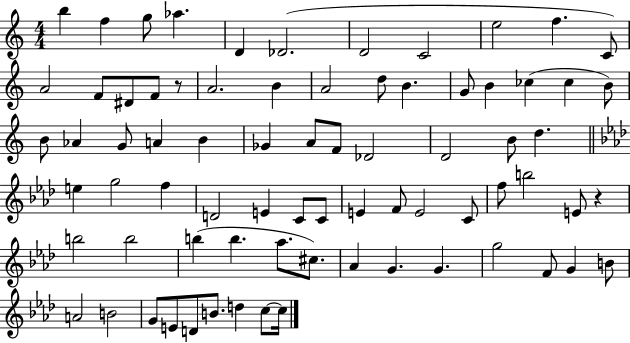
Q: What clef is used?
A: treble